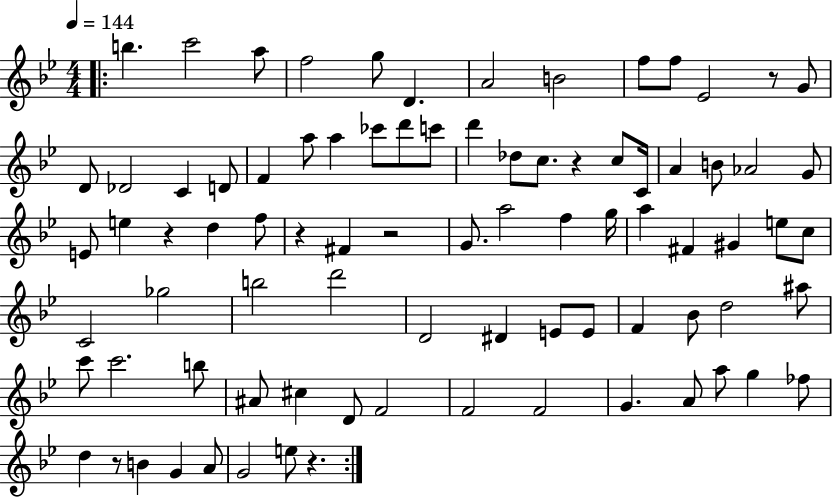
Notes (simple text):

B5/q. C6/h A5/e F5/h G5/e D4/q. A4/h B4/h F5/e F5/e Eb4/h R/e G4/e D4/e Db4/h C4/q D4/e F4/q A5/e A5/q Cb6/e D6/e C6/e D6/q Db5/e C5/e. R/q C5/e C4/s A4/q B4/e Ab4/h G4/e E4/e E5/q R/q D5/q F5/e R/q F#4/q R/h G4/e. A5/h F5/q G5/s A5/q F#4/q G#4/q E5/e C5/e C4/h Gb5/h B5/h D6/h D4/h D#4/q E4/e E4/e F4/q Bb4/e D5/h A#5/e C6/e C6/h. B5/e A#4/e C#5/q D4/e F4/h F4/h F4/h G4/q. A4/e A5/e G5/q Fb5/e D5/q R/e B4/q G4/q A4/e G4/h E5/e R/q.